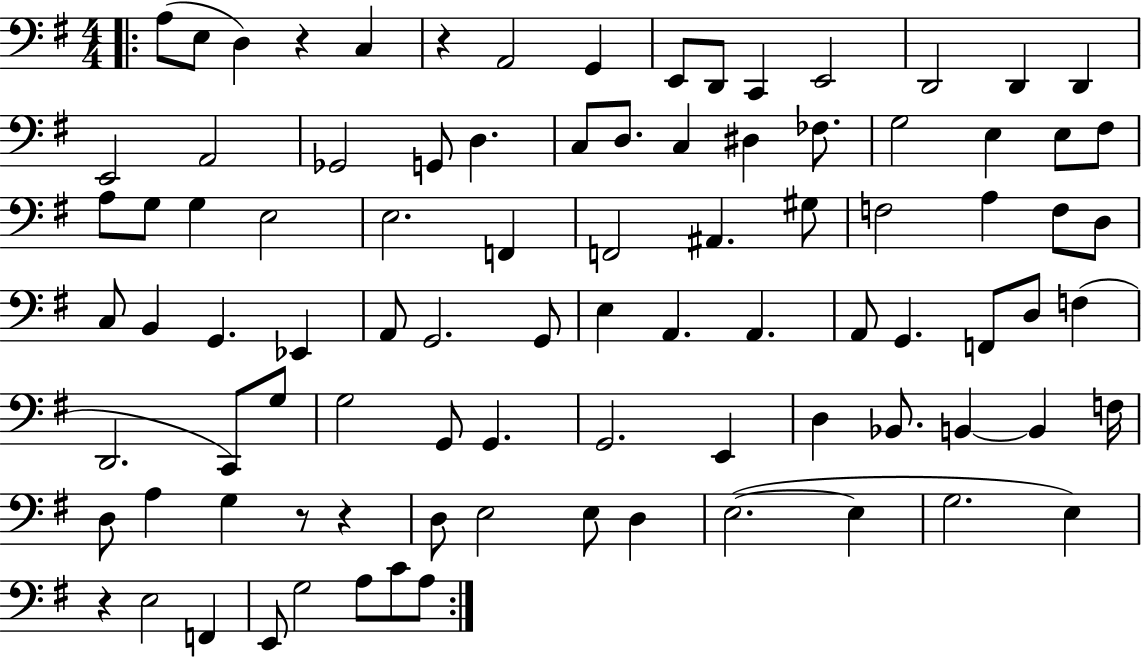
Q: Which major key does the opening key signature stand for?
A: G major